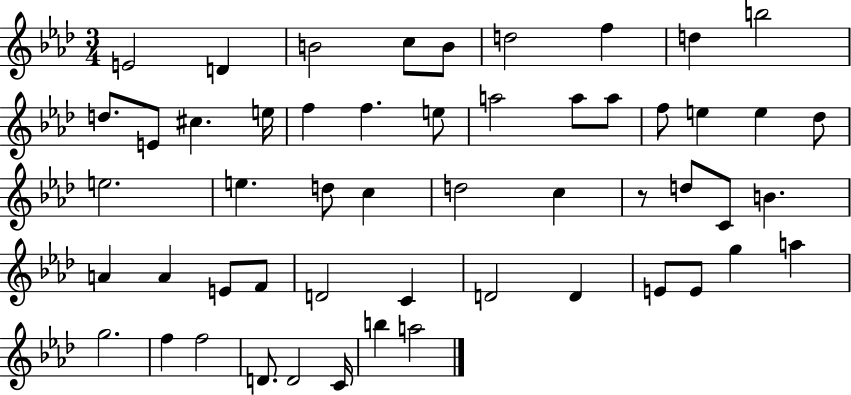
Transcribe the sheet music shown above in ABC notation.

X:1
T:
M:3/4
L:1/8
K:Ab
=E4 =D2 | =B4 c =B | =d4 f2 | =d2 =b4 |
=d3/2 =E ^c3 =e/2 | f2 f3 =e | =a4 =a =a | f =e2 =e2 d |
=e6 | =e3 =d c2 | =d4 c2 | z =d C =B3 |
=A2 =A2 =E F | =D4 C2 | =D4 =D2 | =E =E g2 =a2 |
g6 | f2 f4 | =D3/2 =D4 C/2 | =b2 =a4 |]